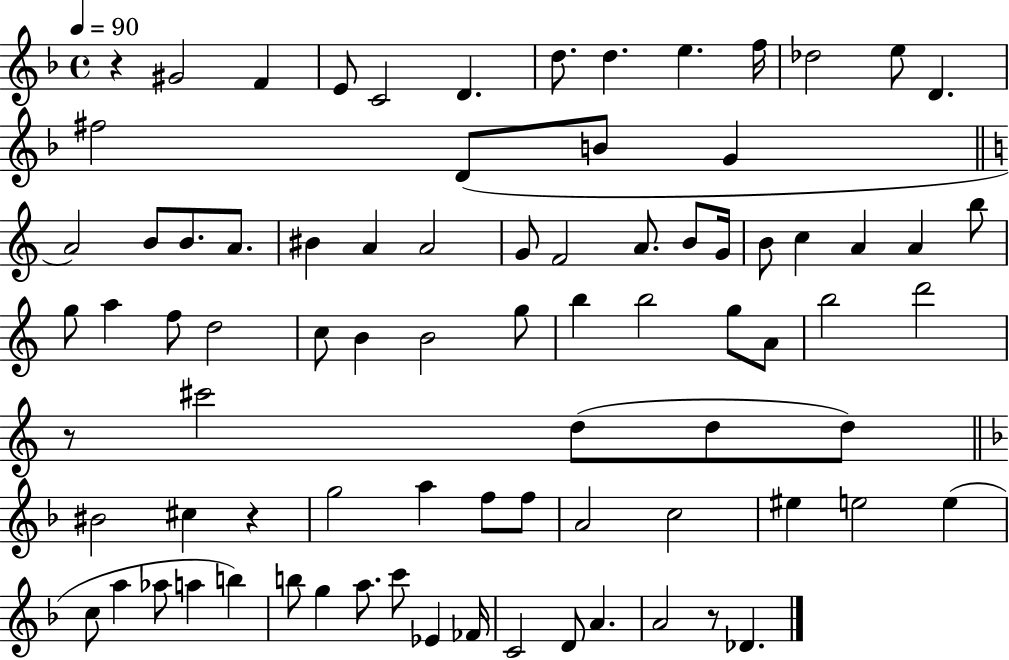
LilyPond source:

{
  \clef treble
  \time 4/4
  \defaultTimeSignature
  \key f \major
  \tempo 4 = 90
  r4 gis'2 f'4 | e'8 c'2 d'4. | d''8. d''4. e''4. f''16 | des''2 e''8 d'4. | \break fis''2 d'8( b'8 g'4 | \bar "||" \break \key c \major a'2) b'8 b'8. a'8. | bis'4 a'4 a'2 | g'8 f'2 a'8. b'8 g'16 | b'8 c''4 a'4 a'4 b''8 | \break g''8 a''4 f''8 d''2 | c''8 b'4 b'2 g''8 | b''4 b''2 g''8 a'8 | b''2 d'''2 | \break r8 cis'''2 d''8( d''8 d''8) | \bar "||" \break \key f \major bis'2 cis''4 r4 | g''2 a''4 f''8 f''8 | a'2 c''2 | eis''4 e''2 e''4( | \break c''8 a''4 aes''8 a''4 b''4) | b''8 g''4 a''8. c'''8 ees'4 fes'16 | c'2 d'8 a'4. | a'2 r8 des'4. | \break \bar "|."
}